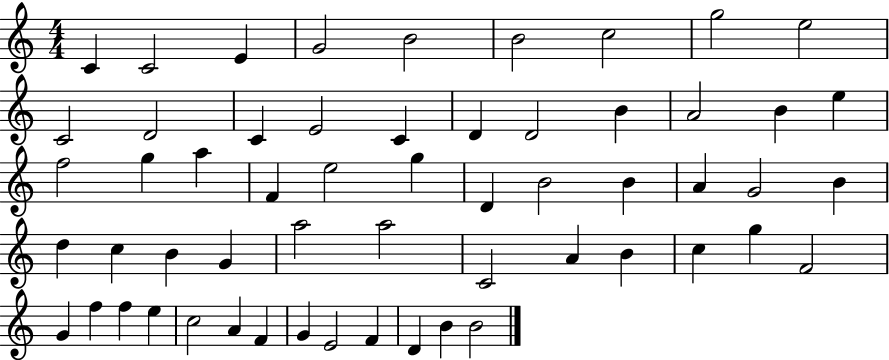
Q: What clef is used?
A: treble